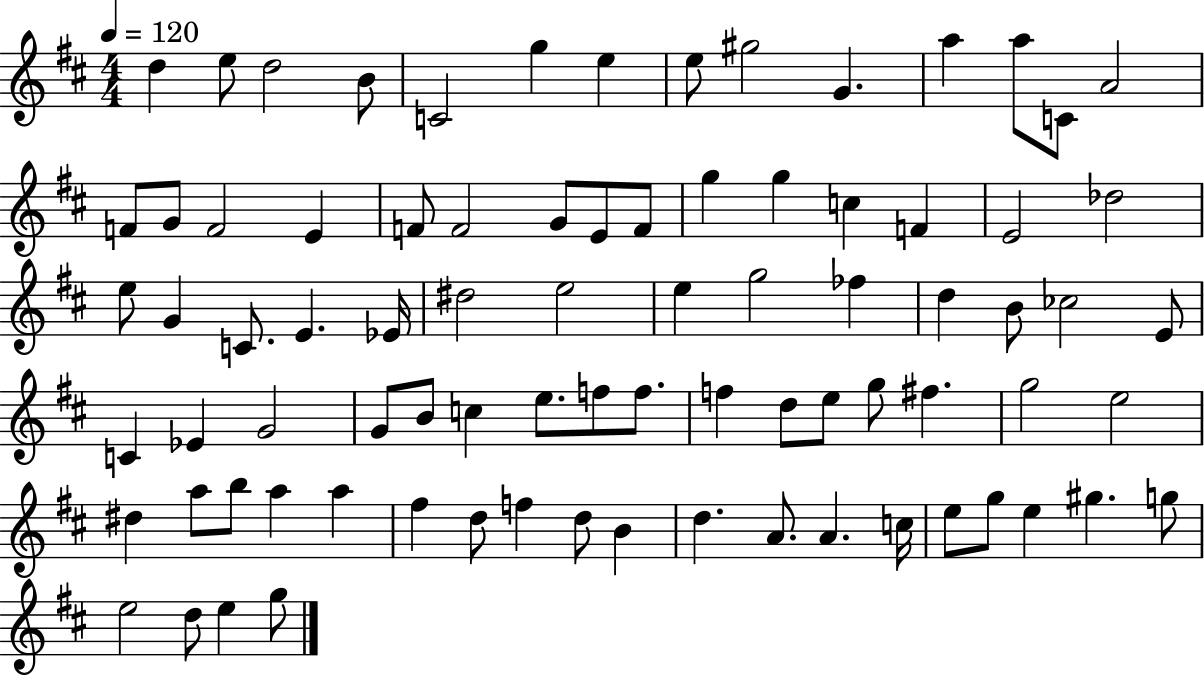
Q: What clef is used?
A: treble